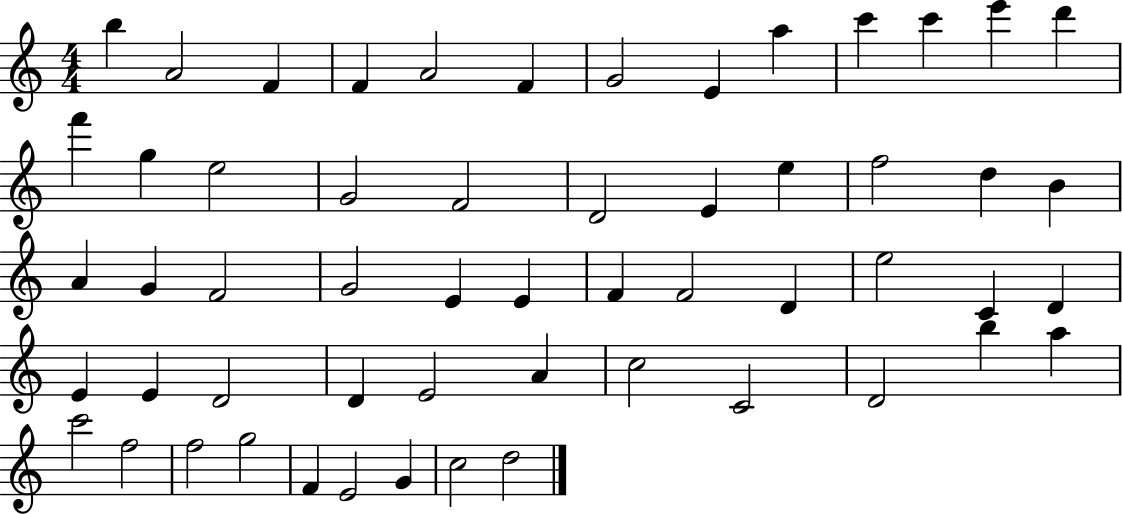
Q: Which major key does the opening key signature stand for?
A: C major